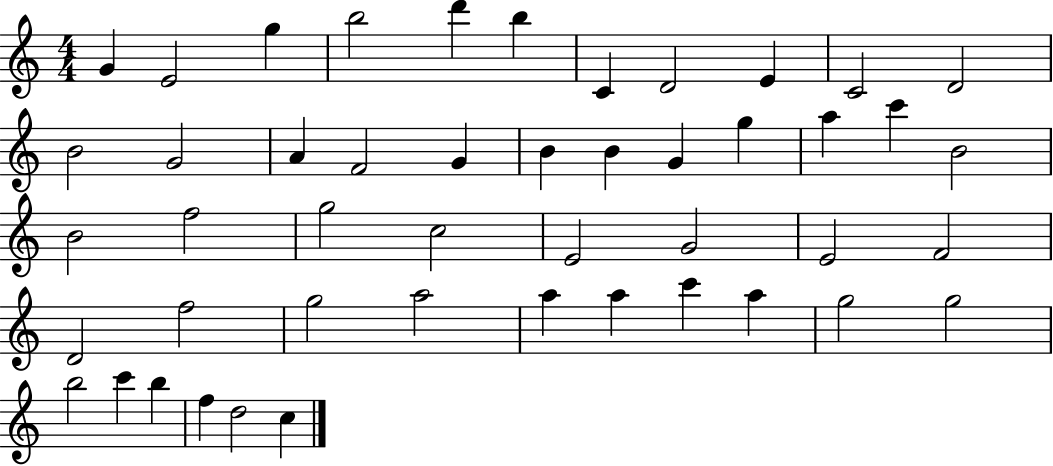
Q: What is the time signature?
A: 4/4